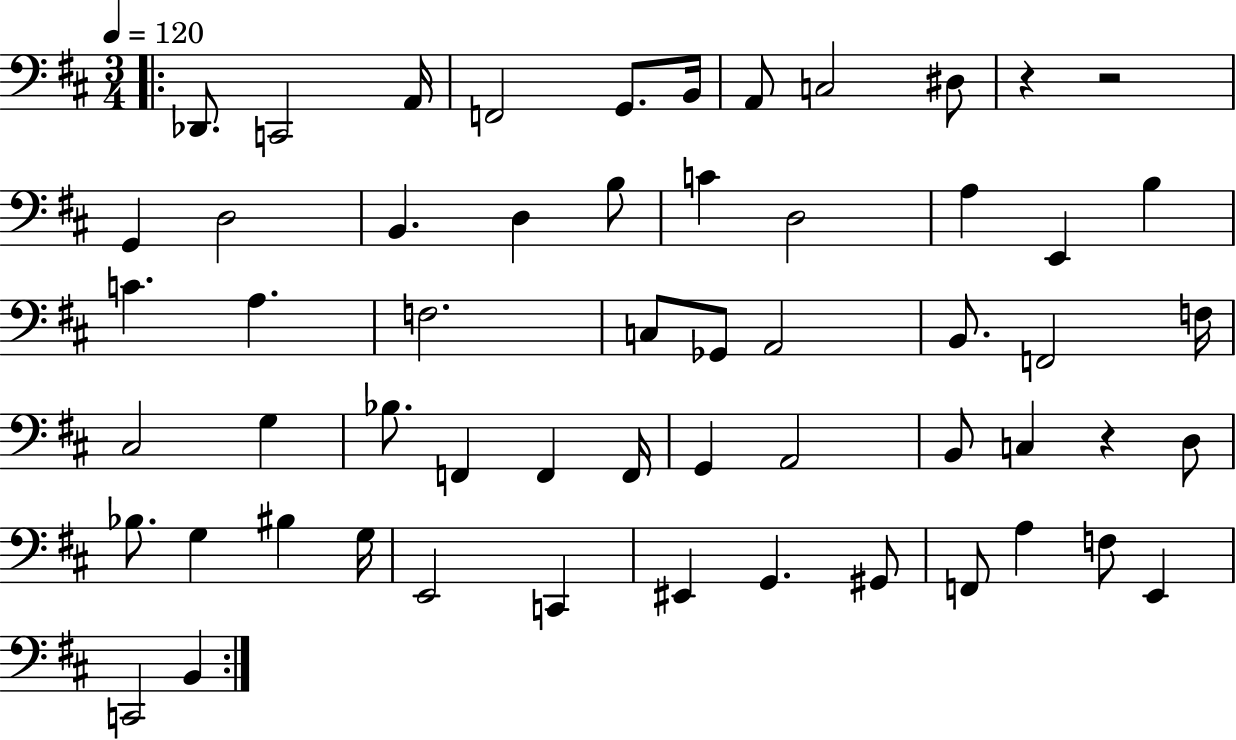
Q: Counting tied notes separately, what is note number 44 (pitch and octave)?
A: E2